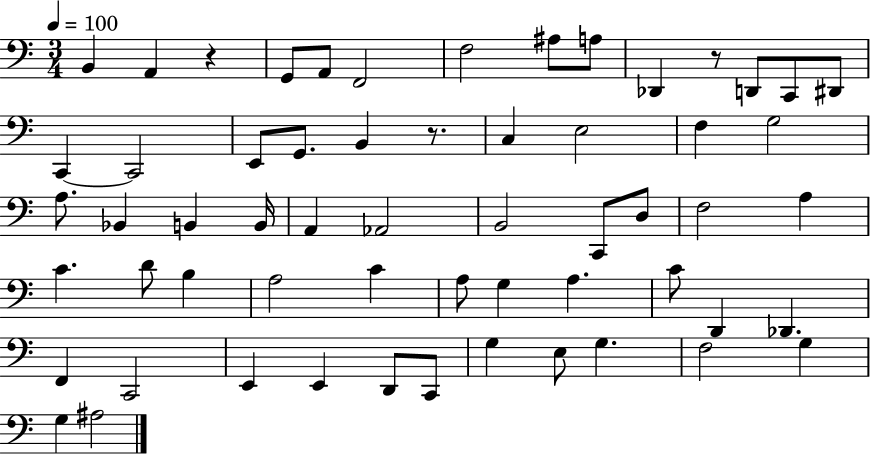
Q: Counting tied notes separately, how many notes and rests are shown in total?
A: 59